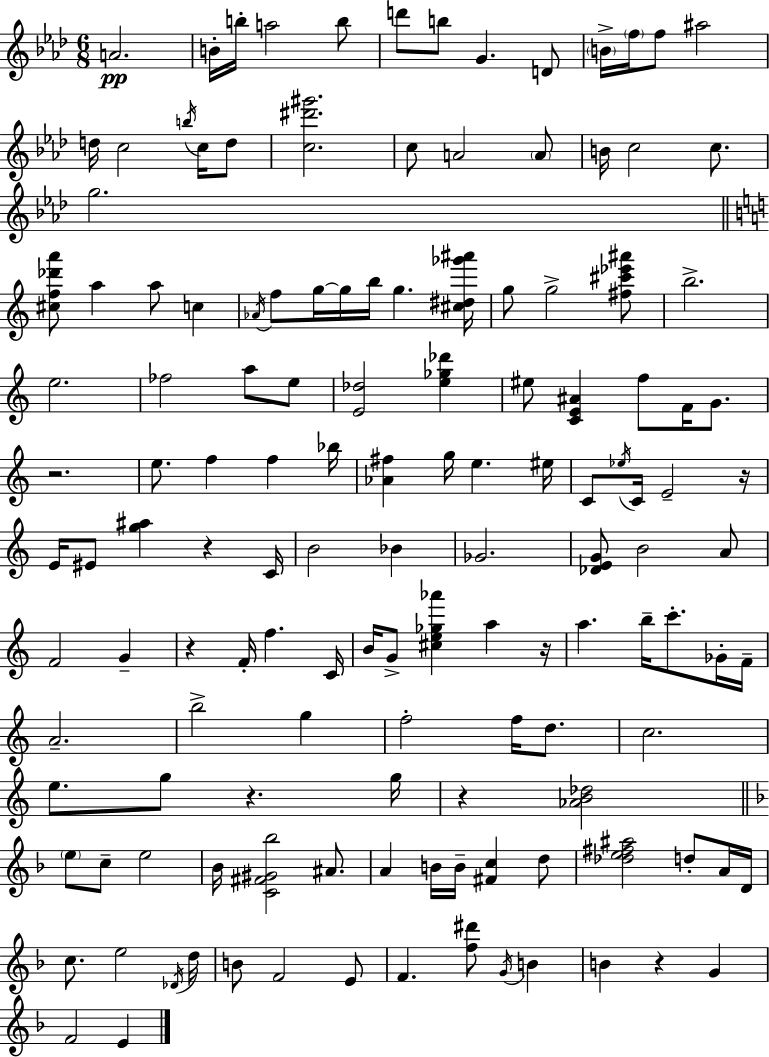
A4/h. B4/s B5/s A5/h B5/e D6/e B5/e G4/q. D4/e B4/s F5/s F5/e A#5/h D5/s C5/h {B5/s} C5/s D5/e [C5,D#6,G#6]/h. C5/e A4/h A4/e B4/s C5/h C5/e. G5/h. [C#5,F5,Db6,A6]/e A5/q A5/e C5/q {Ab4/s} F5/e G5/s G5/s B5/s G5/q. [C#5,D#5,Gb6,A#6]/s G5/e G5/h [F#5,C#6,Eb6,A#6]/e B5/h. E5/h. Fb5/h A5/e E5/e [E4,Db5]/h [E5,Gb5,Db6]/q E#5/e [C4,E4,A#4]/q F5/e F4/s G4/e. R/h. E5/e. F5/q F5/q Bb5/s [Ab4,F#5]/q G5/s E5/q. E#5/s C4/e {Eb5/s} C4/s E4/h R/s E4/s E#4/e [G5,A#5]/q R/q C4/s B4/h Bb4/q Gb4/h. [Db4,E4,G4]/e B4/h A4/e F4/h G4/q R/q F4/s F5/q. C4/s B4/s G4/e [C#5,E5,Gb5,Ab6]/q A5/q R/s A5/q. B5/s C6/e. Gb4/s F4/s A4/h. B5/h G5/q F5/h F5/s D5/e. C5/h. E5/e. G5/e R/q. G5/s R/q [Ab4,B4,Db5]/h E5/e C5/e E5/h Bb4/s [C4,F#4,G#4,Bb5]/h A#4/e. A4/q B4/s B4/s [F#4,C5]/q D5/e [Db5,E5,F#5,A#5]/h D5/e A4/s D4/s C5/e. E5/h {Db4/s} D5/s B4/e F4/h E4/e F4/q. [F5,D#6]/e {G4/s} B4/q B4/q R/q G4/q F4/h E4/q